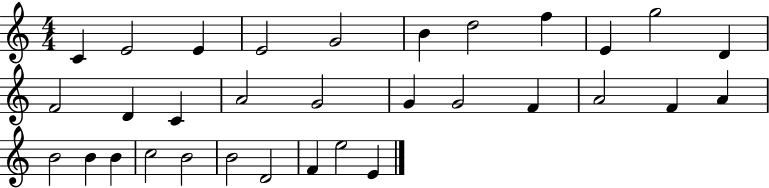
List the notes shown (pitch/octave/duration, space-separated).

C4/q E4/h E4/q E4/h G4/h B4/q D5/h F5/q E4/q G5/h D4/q F4/h D4/q C4/q A4/h G4/h G4/q G4/h F4/q A4/h F4/q A4/q B4/h B4/q B4/q C5/h B4/h B4/h D4/h F4/q E5/h E4/q